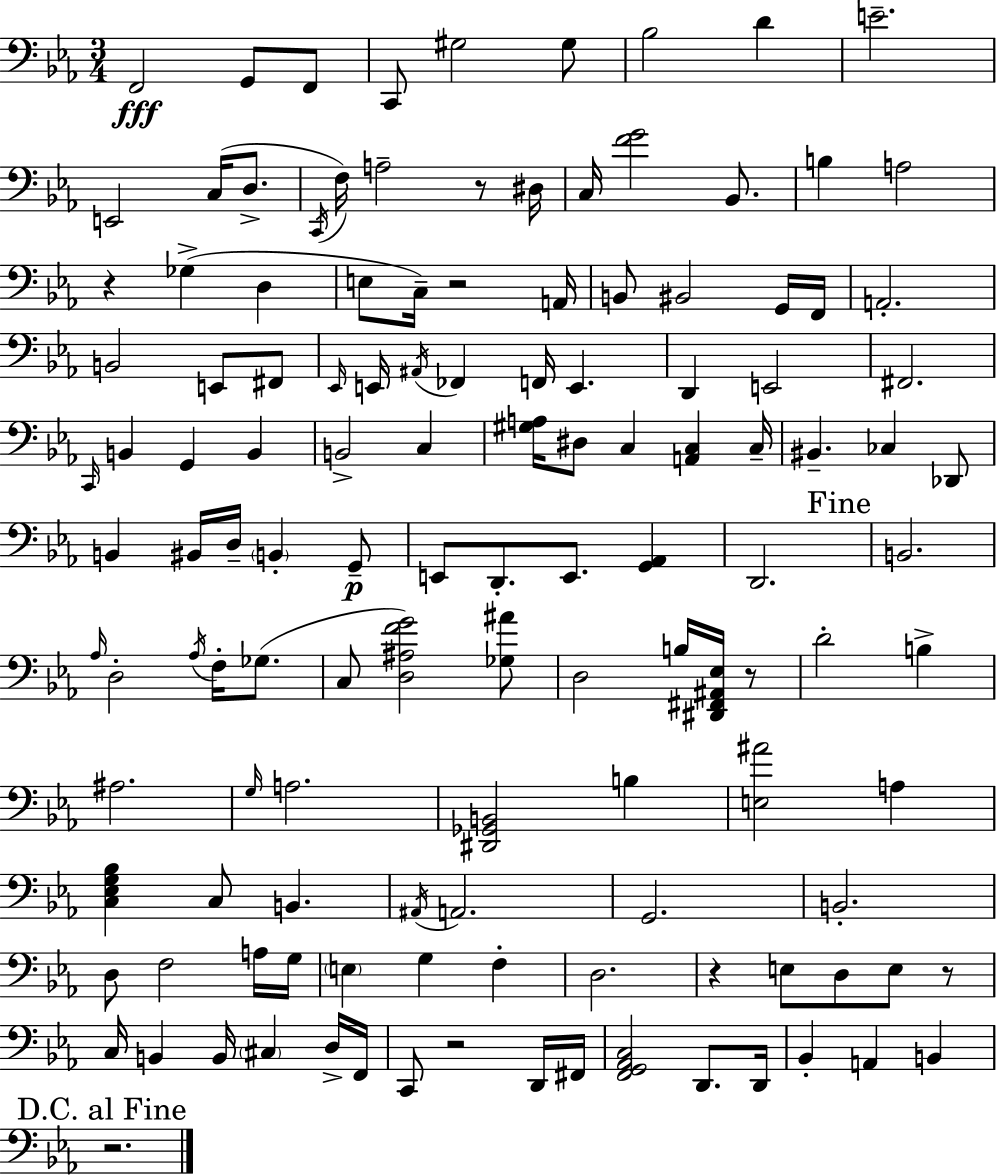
X:1
T:
M:3/4
L:1/8
K:Eb clef=bass
!fff!F,,4 G,, F,, | C,, ^G,4 ^G, | B,4 D2 | !tenuto!=E6 |
=E,,4 (C,/2 !accent!D,3/2 | {/C,,/2} F,/2) !tenuto!=A,4 z ^D,/2 | C,/2 [FG]4 B,,3/2 | =B,2 =A,4 |
z2 (!accent!_G,2 D,2 | =E, !tenuto!C,/2) z4 =A,,/2 | =B,, ^B,,4 G,,/2 F,,/2 | .=A,,6 |
=B,,4 =E,, ^F,, | {E,,/2} =E,,/2 {/^A,,/2} _F,,2 =F,,/2 =E,,3 | D,,2 =E,,4 | ^F,,6 |
{C,,/2} =B,,2 G,,2 =B,,2 | !accent!=B,,4 C,2 | [^G,=A,]/2 ^D, C,2 [=A,,C,]2 !tenuto!C,/2 | !tenuto!^B,,3 _C,2 _D,, |
=B,,2 ^B,,/2 !tenuto!D,/2 .=B,,2 !p!!tenuto!G,, | =E,, .D,,3/2 =E,,3/2 [G,,A,,]2 | D,,6 "^Fine"| =B,,6 |
{A,/2} .D,4 {/A,/2} .F,/2 (_G,3/2 | C, [D,^A,FG]4) [_G,^A] | D,4 =B,/2 [^D,,^F,,^A,,E,]/2 z | .D4 !accent!=B,2 |
^A,6 | {G,/2} =A,6 | [^D,,_G,,=B,,]4 =B,2 | [=E,^A]4 =A,2 |
[C,E,G,B,]2 C, =B,,3 | {/^A,,/2} =A,,6 | G,,6 | .=B,,6 |
D, F,4 =A,/2 G,/2 | =E,2 G,2 .F,2 | D,6 | z2 =E, D, =E, z |
C,/2 =B,,2 =B,,/2 ^C,2 !accent!D,/2 F,,/2 | C,, z4 D,,/2 ^F,,/2 | [F,,G,,A,,C,]4 D,,3/2 D,,/2 | .B,,2 =A,,2 =B,,2 |
z6 "^D.C. al Fine"|]